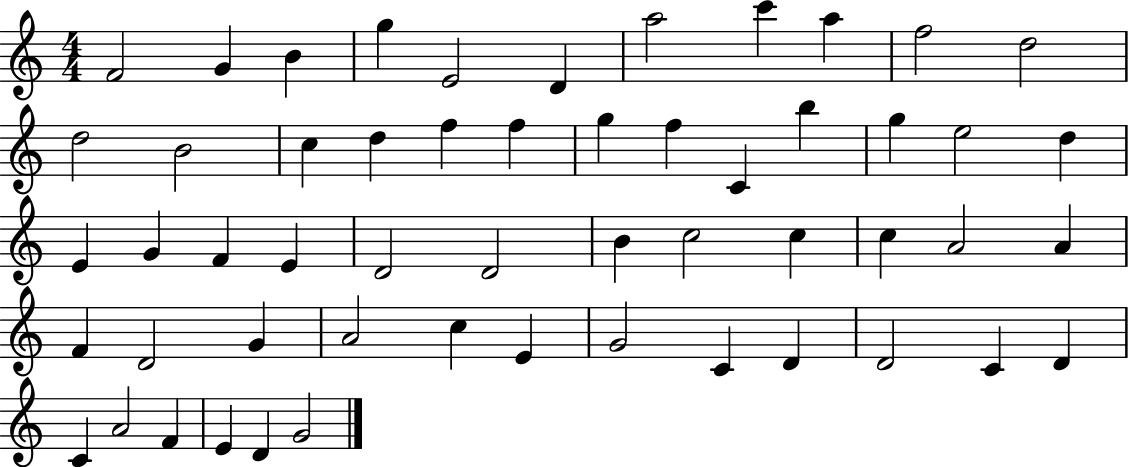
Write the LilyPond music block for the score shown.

{
  \clef treble
  \numericTimeSignature
  \time 4/4
  \key c \major
  f'2 g'4 b'4 | g''4 e'2 d'4 | a''2 c'''4 a''4 | f''2 d''2 | \break d''2 b'2 | c''4 d''4 f''4 f''4 | g''4 f''4 c'4 b''4 | g''4 e''2 d''4 | \break e'4 g'4 f'4 e'4 | d'2 d'2 | b'4 c''2 c''4 | c''4 a'2 a'4 | \break f'4 d'2 g'4 | a'2 c''4 e'4 | g'2 c'4 d'4 | d'2 c'4 d'4 | \break c'4 a'2 f'4 | e'4 d'4 g'2 | \bar "|."
}